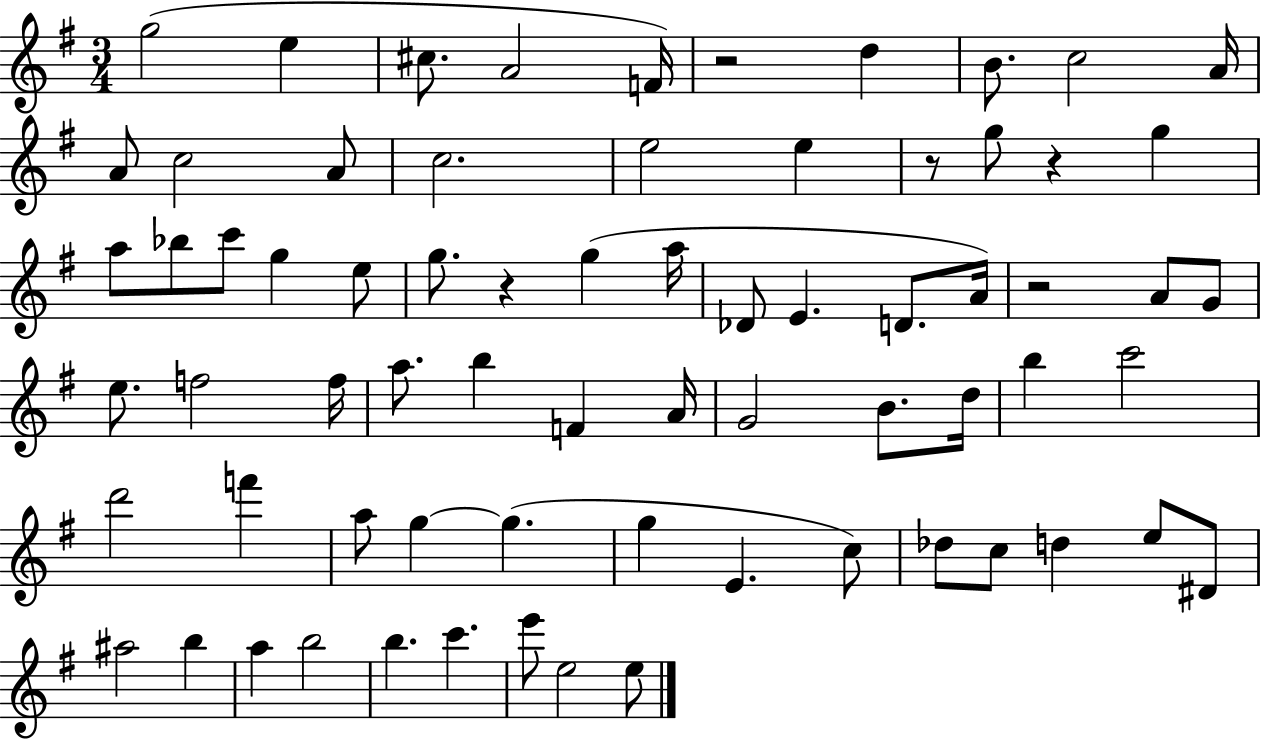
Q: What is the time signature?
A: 3/4